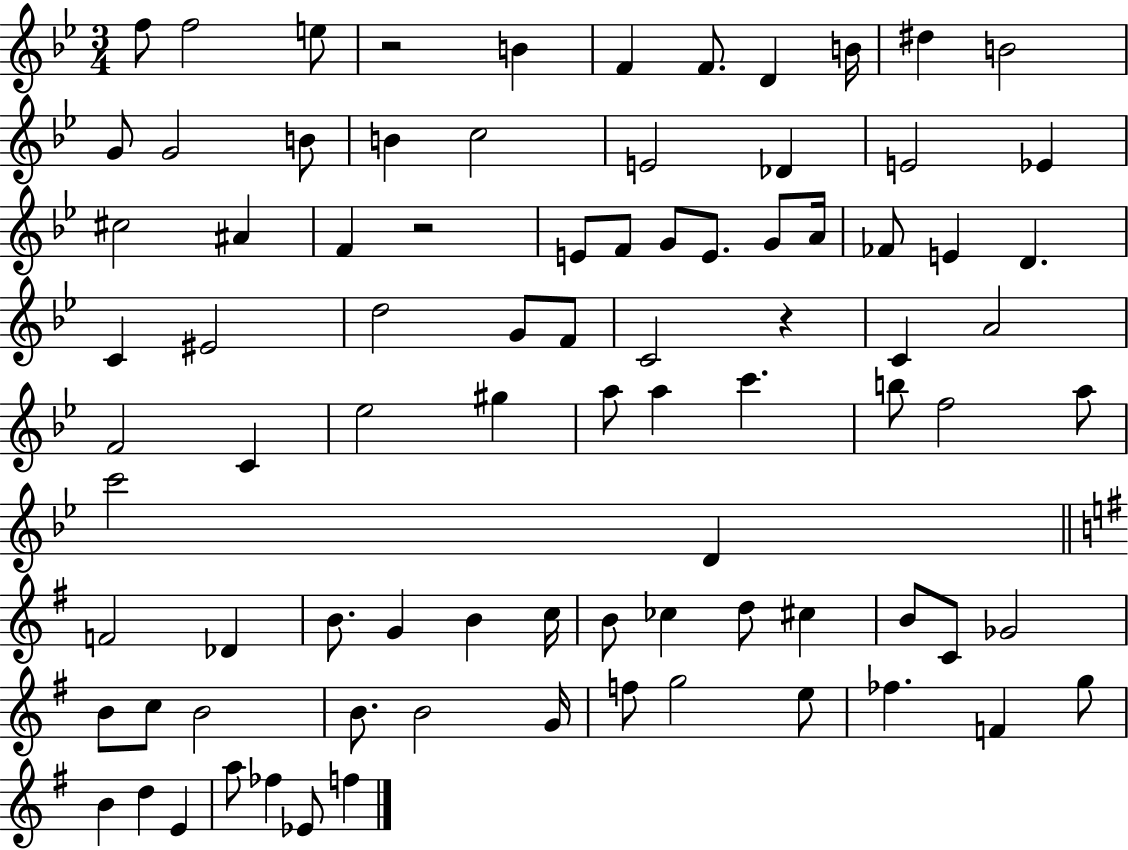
F5/e F5/h E5/e R/h B4/q F4/q F4/e. D4/q B4/s D#5/q B4/h G4/e G4/h B4/e B4/q C5/h E4/h Db4/q E4/h Eb4/q C#5/h A#4/q F4/q R/h E4/e F4/e G4/e E4/e. G4/e A4/s Fb4/e E4/q D4/q. C4/q E#4/h D5/h G4/e F4/e C4/h R/q C4/q A4/h F4/h C4/q Eb5/h G#5/q A5/e A5/q C6/q. B5/e F5/h A5/e C6/h D4/q F4/h Db4/q B4/e. G4/q B4/q C5/s B4/e Cb5/q D5/e C#5/q B4/e C4/e Gb4/h B4/e C5/e B4/h B4/e. B4/h G4/s F5/e G5/h E5/e Fb5/q. F4/q G5/e B4/q D5/q E4/q A5/e Fb5/q Eb4/e F5/q